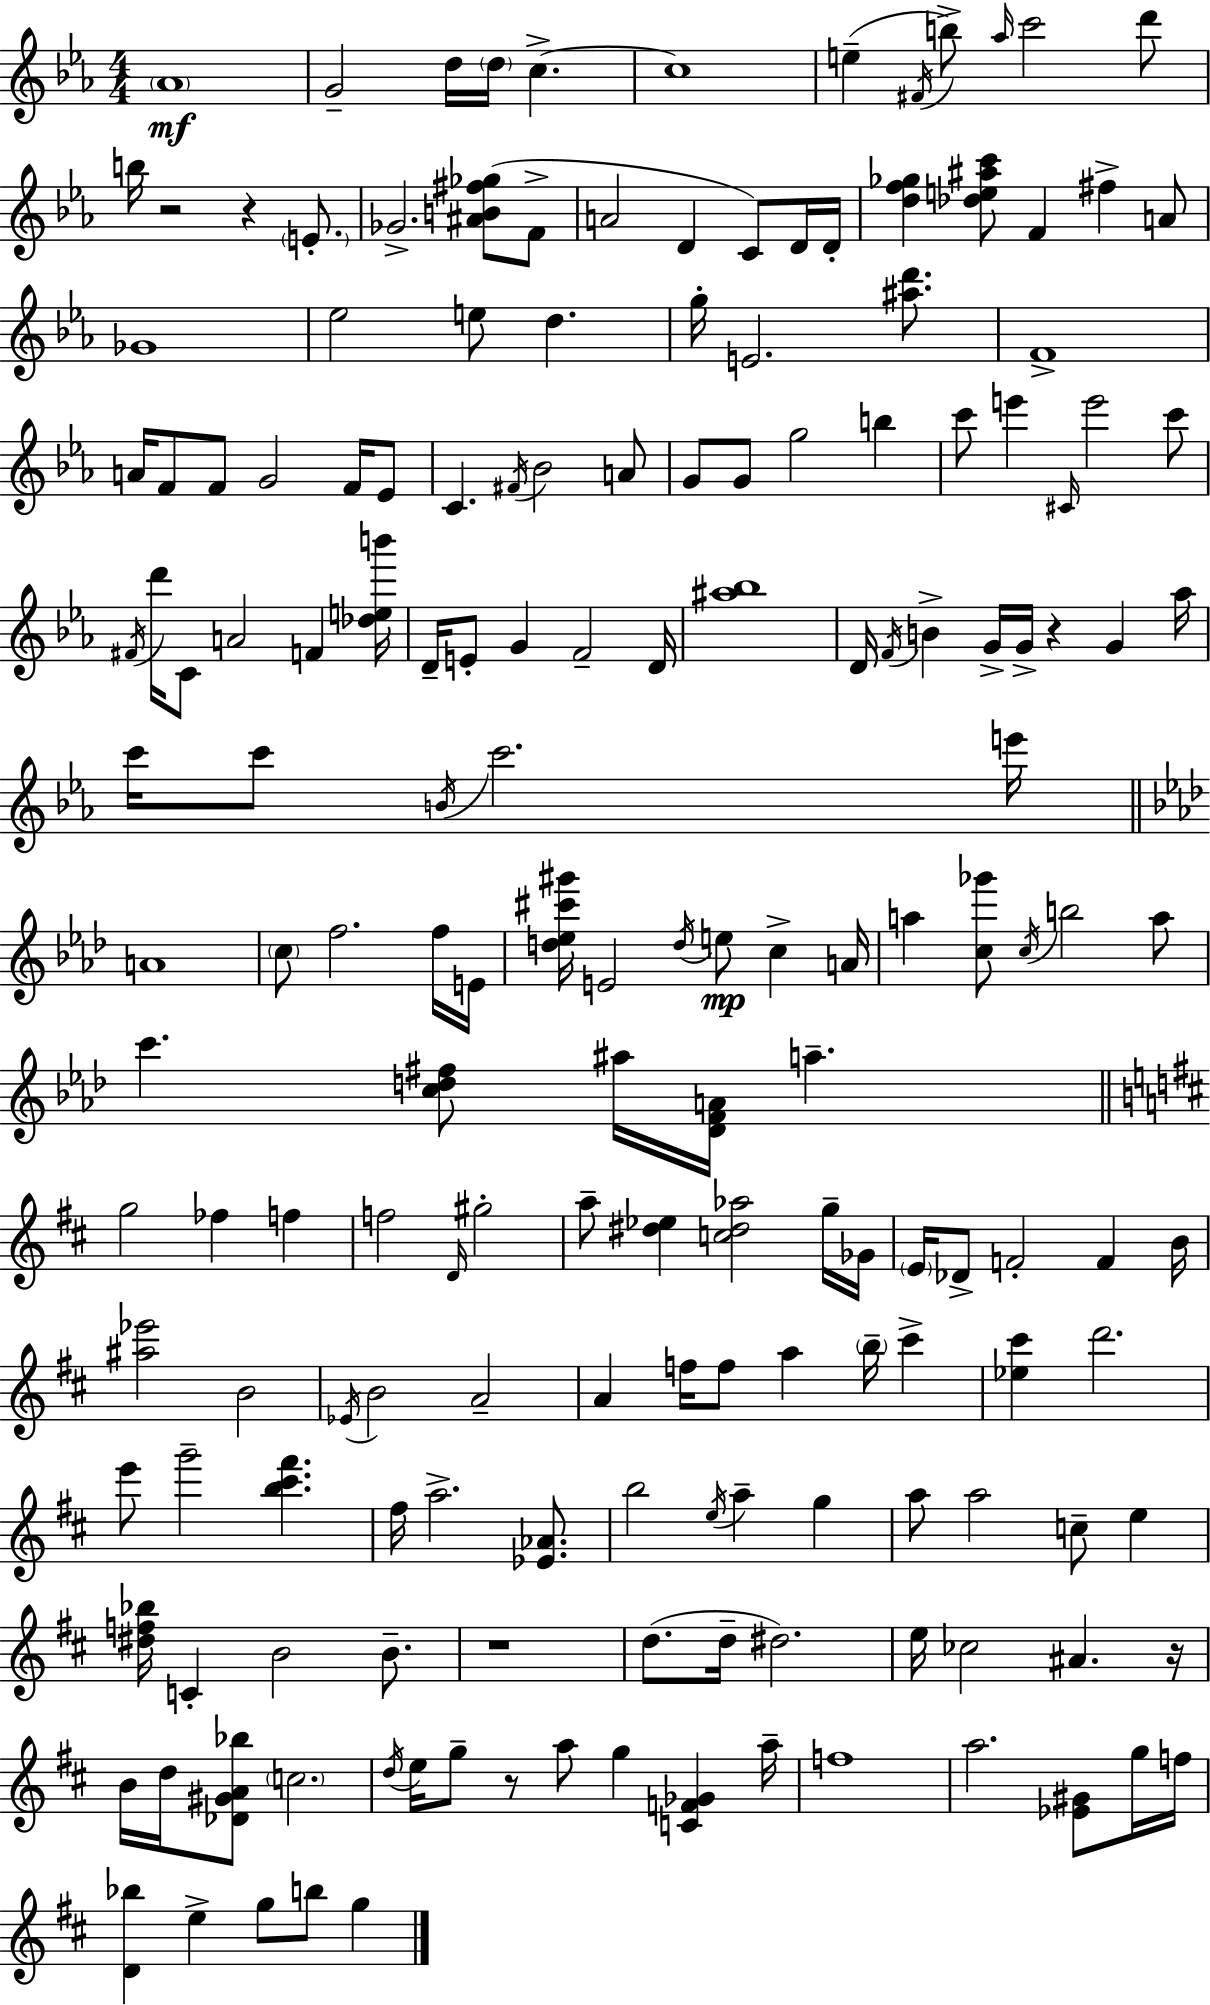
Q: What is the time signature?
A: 4/4